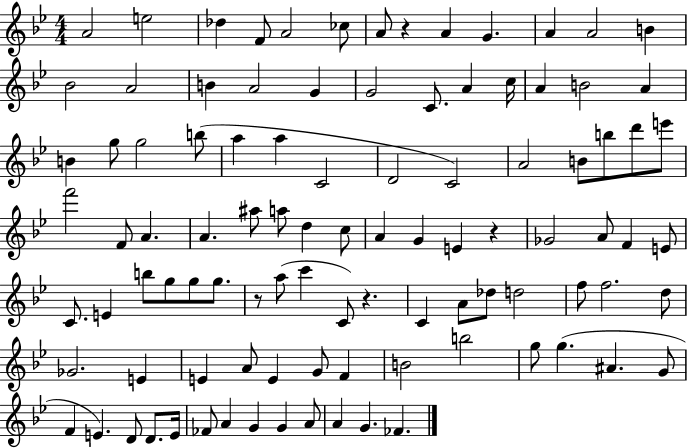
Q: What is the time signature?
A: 4/4